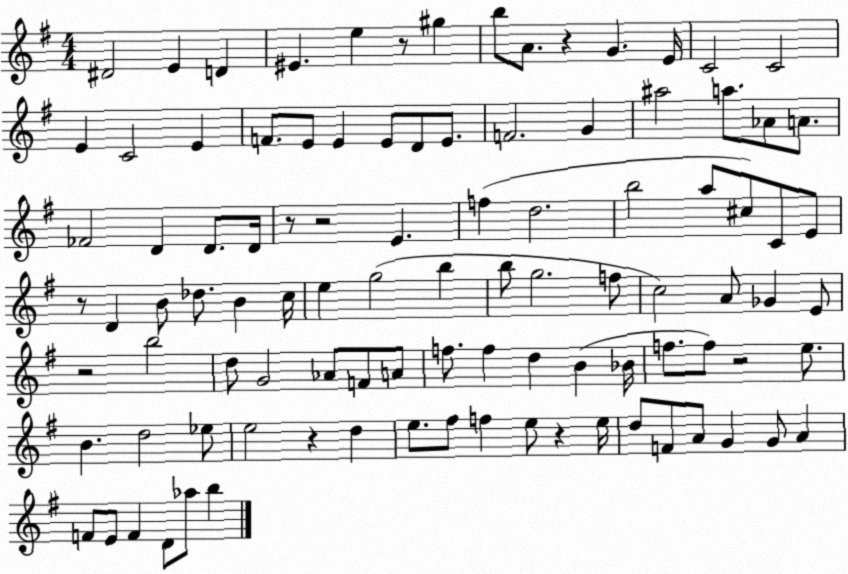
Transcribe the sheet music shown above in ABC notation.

X:1
T:
M:4/4
L:1/8
K:G
^D4 E2 =D2 | ^E3 =e2 z ^g2 | b A3/2 z2 G3 E/2 | C4 C4 |
E2 C4 E2 | =F3/2 E E2 E D E3/2 | =F6 G2 | ^a4 =a3/2 _A =A3/2 |
_F4 D2 D3/2 D/2 | z z4 E3 | (=f2 d6 | b4 a ^c) =C E |
z D2 B _d3/2 B2 c/2 | e2 (g4 b2 | b g6 =f | c4) A _G2 E |
z4 b4 | d G4 _A =F =A | =f3/2 =f2 d2 (B2 _B/2 | =f3/2 =f) z4 e3/2 |
B3 d4 _e | e4 z2 d2 | e3/2 f =f2 e z2 e/2 | d =F A G2 G A2 |
=F E =F2 D _a b2 |]